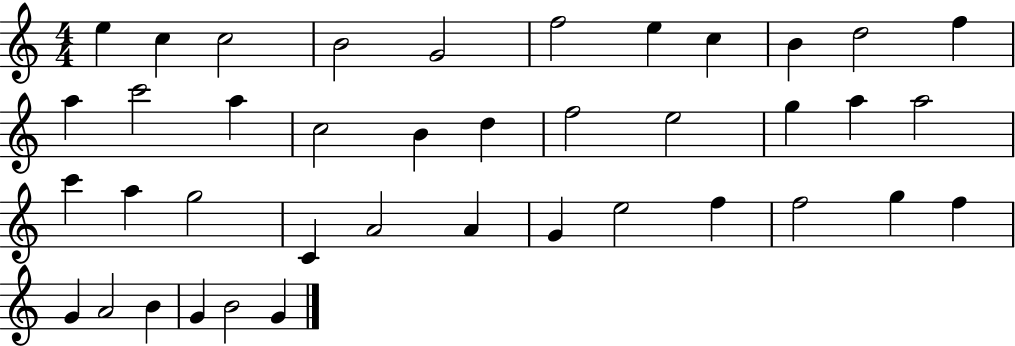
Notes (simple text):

E5/q C5/q C5/h B4/h G4/h F5/h E5/q C5/q B4/q D5/h F5/q A5/q C6/h A5/q C5/h B4/q D5/q F5/h E5/h G5/q A5/q A5/h C6/q A5/q G5/h C4/q A4/h A4/q G4/q E5/h F5/q F5/h G5/q F5/q G4/q A4/h B4/q G4/q B4/h G4/q